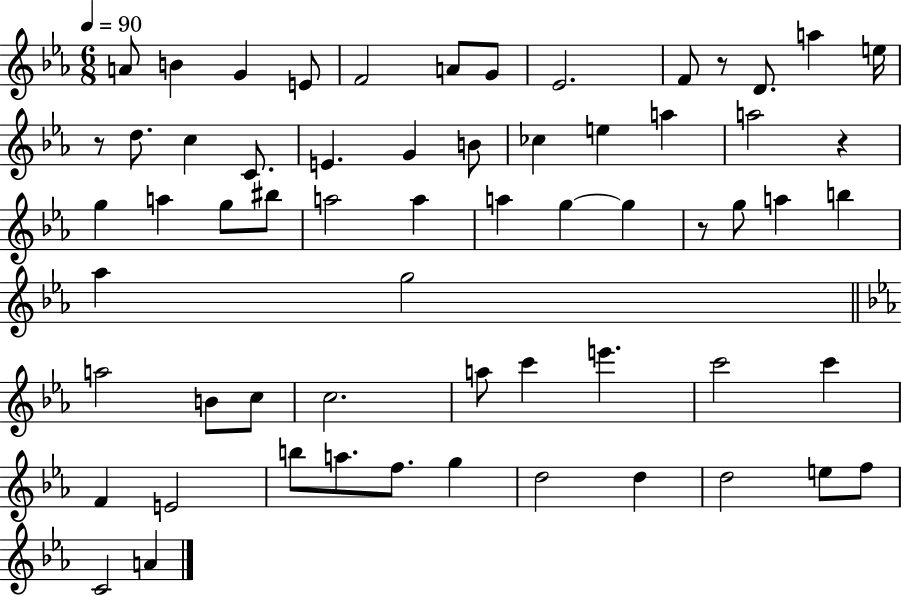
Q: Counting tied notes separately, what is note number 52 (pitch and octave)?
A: D5